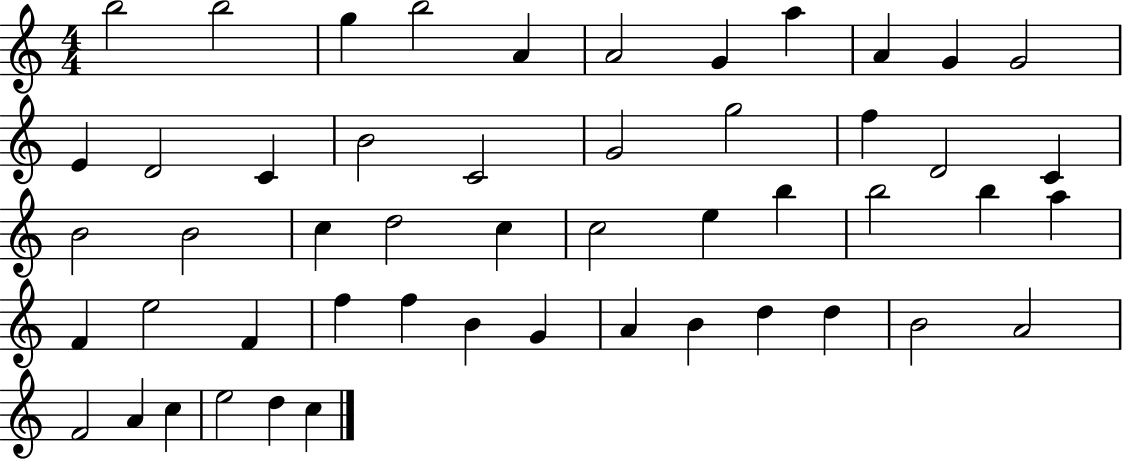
{
  \clef treble
  \numericTimeSignature
  \time 4/4
  \key c \major
  b''2 b''2 | g''4 b''2 a'4 | a'2 g'4 a''4 | a'4 g'4 g'2 | \break e'4 d'2 c'4 | b'2 c'2 | g'2 g''2 | f''4 d'2 c'4 | \break b'2 b'2 | c''4 d''2 c''4 | c''2 e''4 b''4 | b''2 b''4 a''4 | \break f'4 e''2 f'4 | f''4 f''4 b'4 g'4 | a'4 b'4 d''4 d''4 | b'2 a'2 | \break f'2 a'4 c''4 | e''2 d''4 c''4 | \bar "|."
}